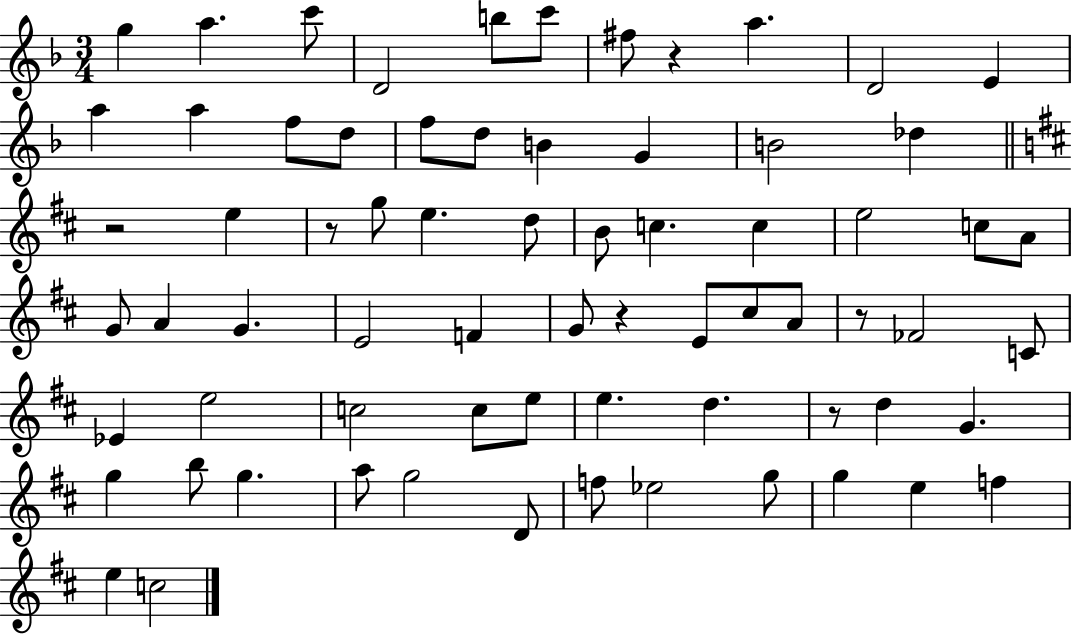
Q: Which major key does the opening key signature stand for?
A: F major